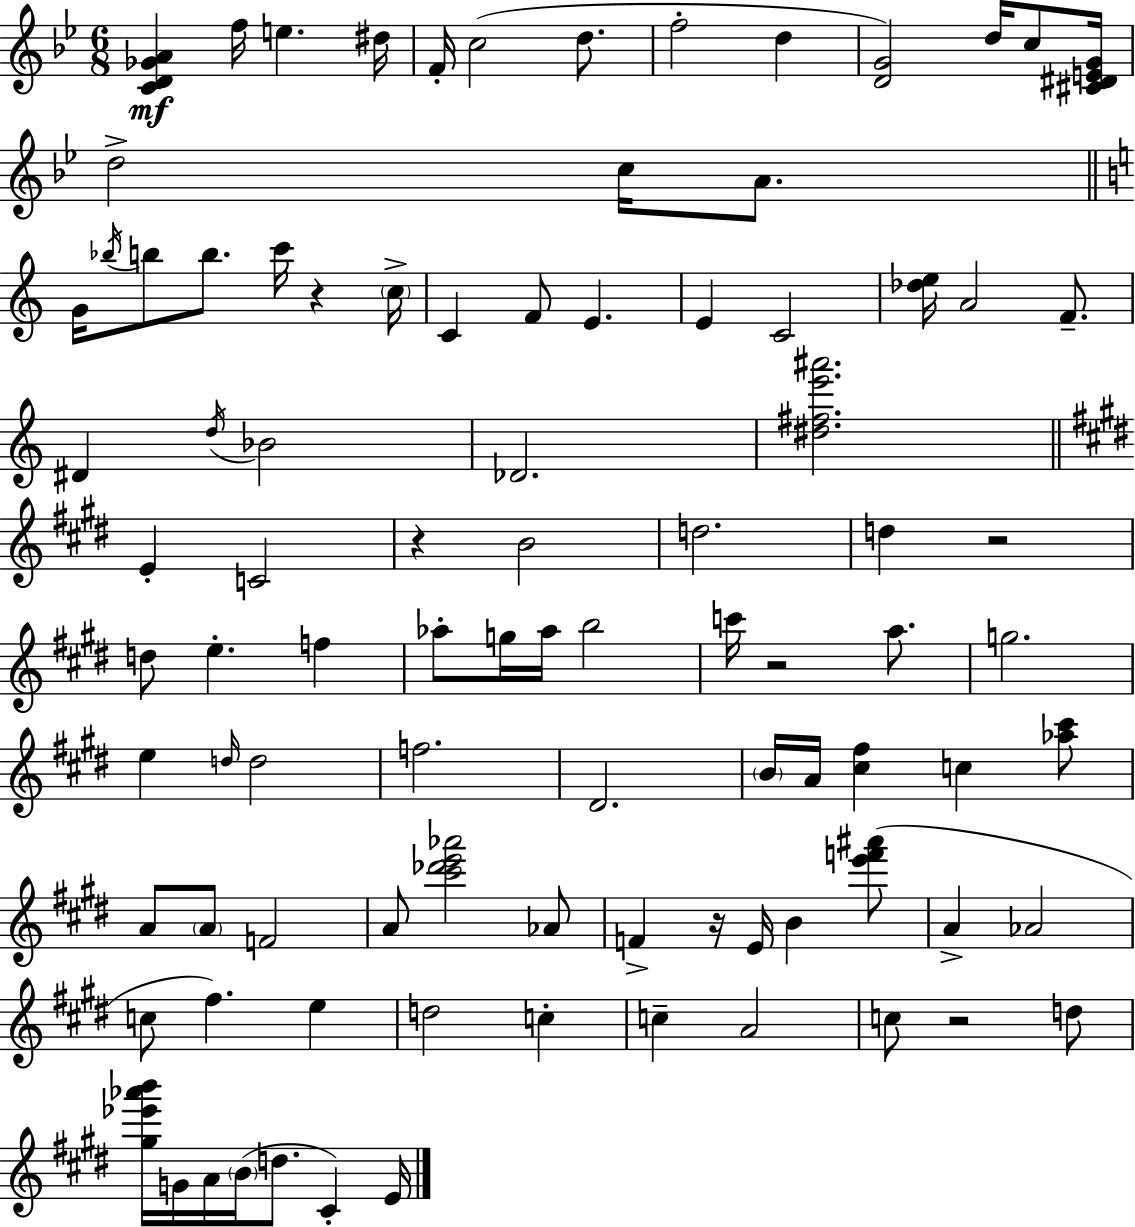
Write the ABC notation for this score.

X:1
T:
M:6/8
L:1/8
K:Gm
!mf![CD_GA]2 f/2 =e3 ^d/2 | .F/2 (c4 d3/2 | .f4 d2 | [DG]4) d/2 c [^C^D=EG]/2 |
!accent!d4 c/2 A3/2 ||
K:C
G/2 {/_b/2} =b =b3/2 c'/2 z2 !accent!c/2 | C2 F E3 | E2 C4 | [_de]/2 A4 !tenuto!F3/2 |
^D2 {/=d/2} _B4 | _D6 | [^d^fe'^a']6 ||
K:E
.E2 =C4 | z2 B4 | =d6 | =d2 z4 |
=d .e3 =f2 | ._a =g/2 _a/2 b4 | =c'/2 z4 a3/2 | =g6 |
e2 {=d/2} =d4 | =f6 | D6 | B/2 A/2 [cf]2 =c2 [_a^c'] |
A A =F4 | A [c'_d'e'_a']4 _A | !accent!=F2 z/2 E/2 B2 ([e'=f'^a'] | !accent!A2 _A4 |
=c f3) e2 | =d4 .=c2 | !tenuto!=c2 A4 | =c z4 =d |
[g_e'_a'b']/2 =G/2 =A/2 (B/2 =d3/2 .C2) =E/2 |]